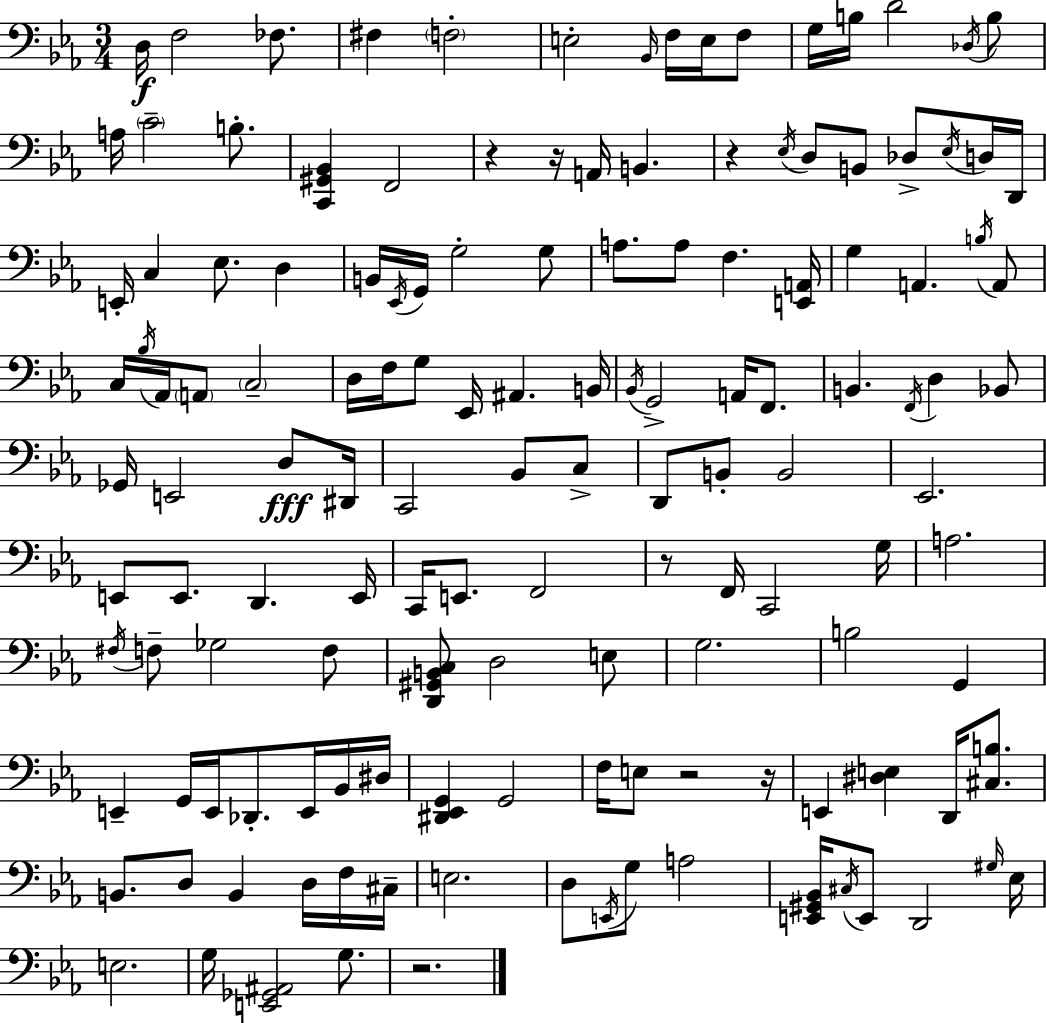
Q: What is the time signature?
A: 3/4